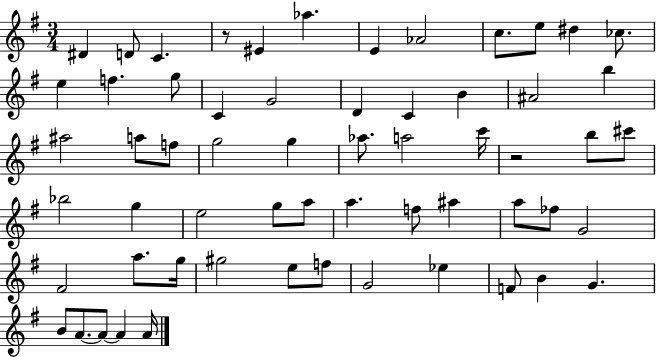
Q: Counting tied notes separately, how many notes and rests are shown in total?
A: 60